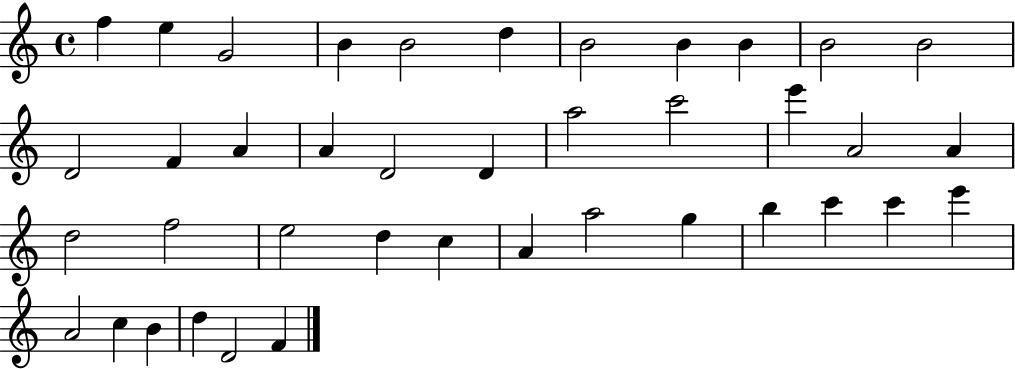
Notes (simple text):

F5/q E5/q G4/h B4/q B4/h D5/q B4/h B4/q B4/q B4/h B4/h D4/h F4/q A4/q A4/q D4/h D4/q A5/h C6/h E6/q A4/h A4/q D5/h F5/h E5/h D5/q C5/q A4/q A5/h G5/q B5/q C6/q C6/q E6/q A4/h C5/q B4/q D5/q D4/h F4/q